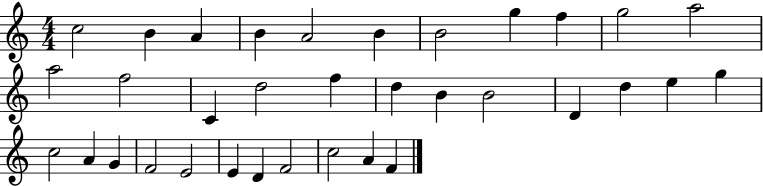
{
  \clef treble
  \numericTimeSignature
  \time 4/4
  \key c \major
  c''2 b'4 a'4 | b'4 a'2 b'4 | b'2 g''4 f''4 | g''2 a''2 | \break a''2 f''2 | c'4 d''2 f''4 | d''4 b'4 b'2 | d'4 d''4 e''4 g''4 | \break c''2 a'4 g'4 | f'2 e'2 | e'4 d'4 f'2 | c''2 a'4 f'4 | \break \bar "|."
}